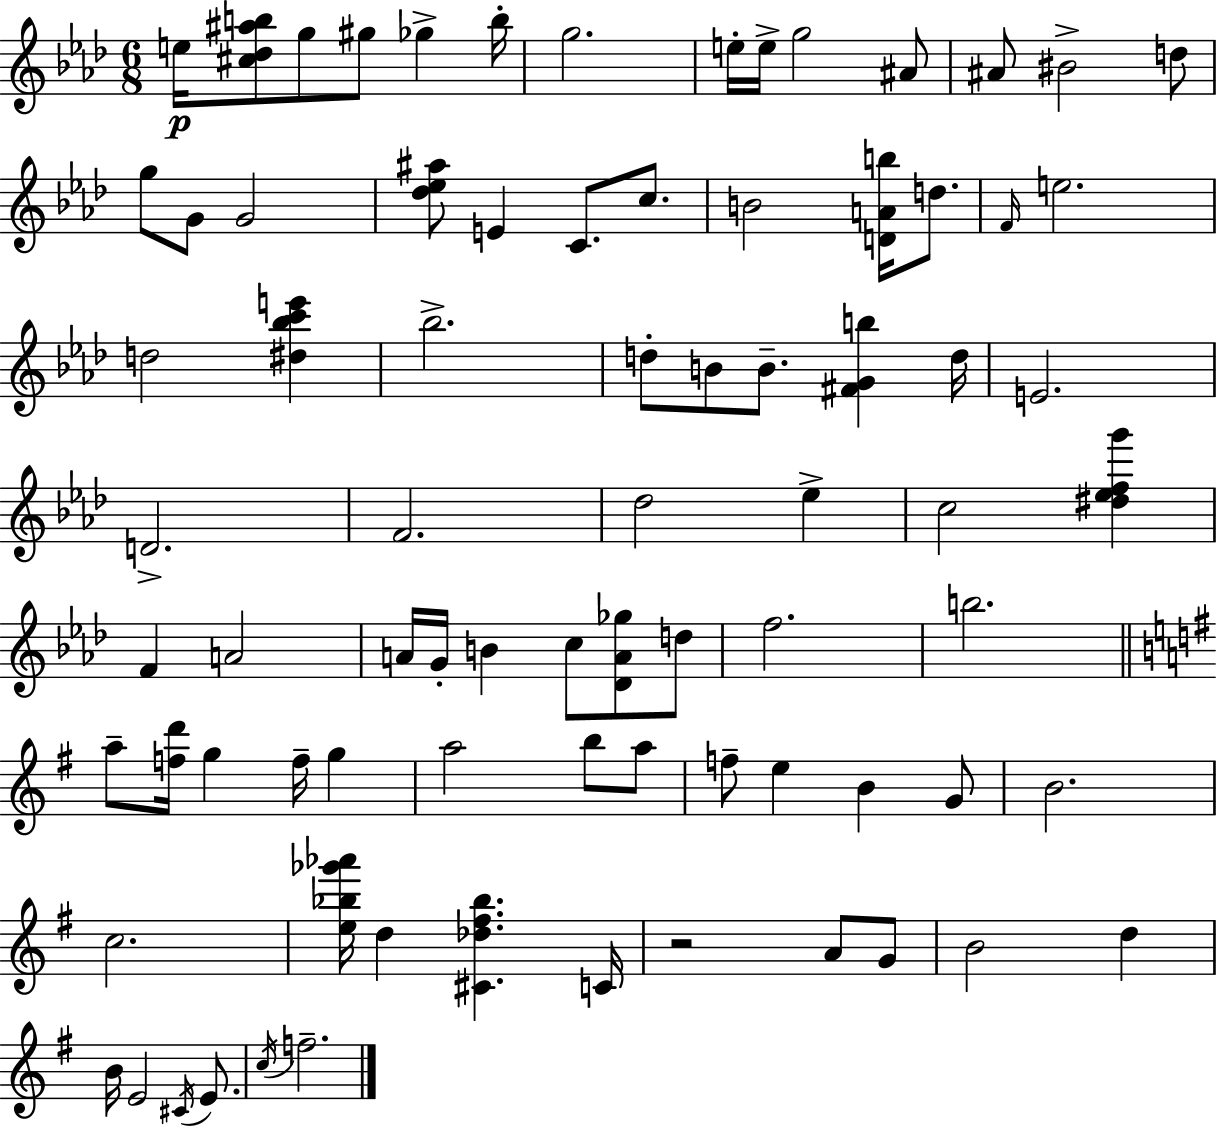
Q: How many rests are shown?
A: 1